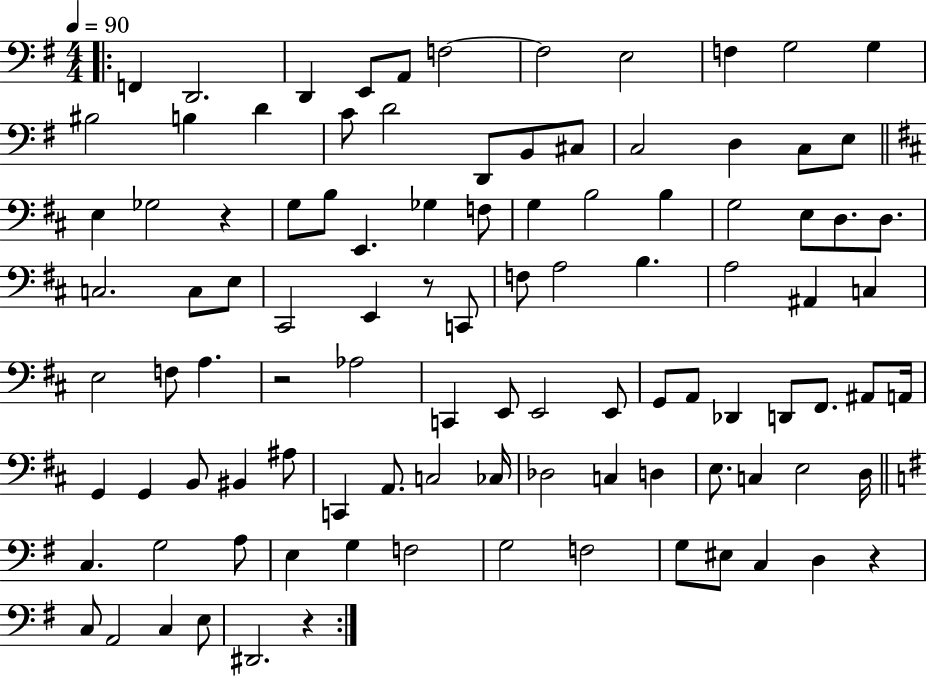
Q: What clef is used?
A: bass